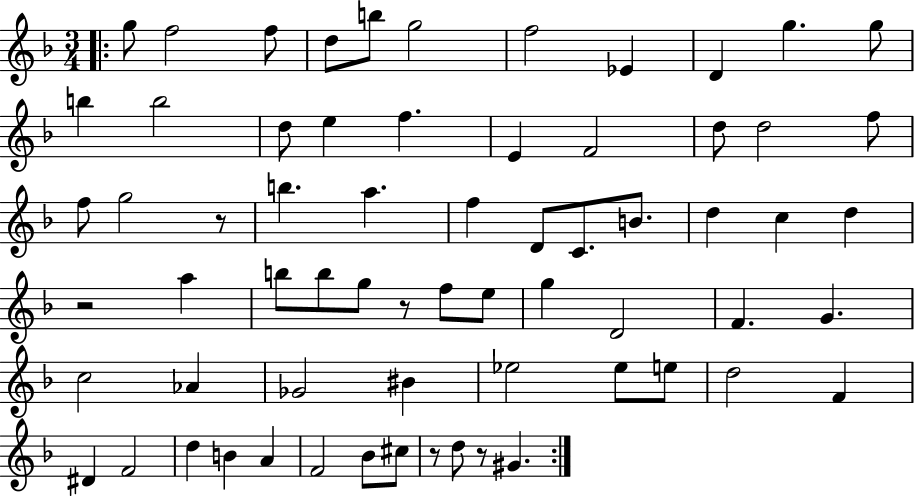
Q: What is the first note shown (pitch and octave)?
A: G5